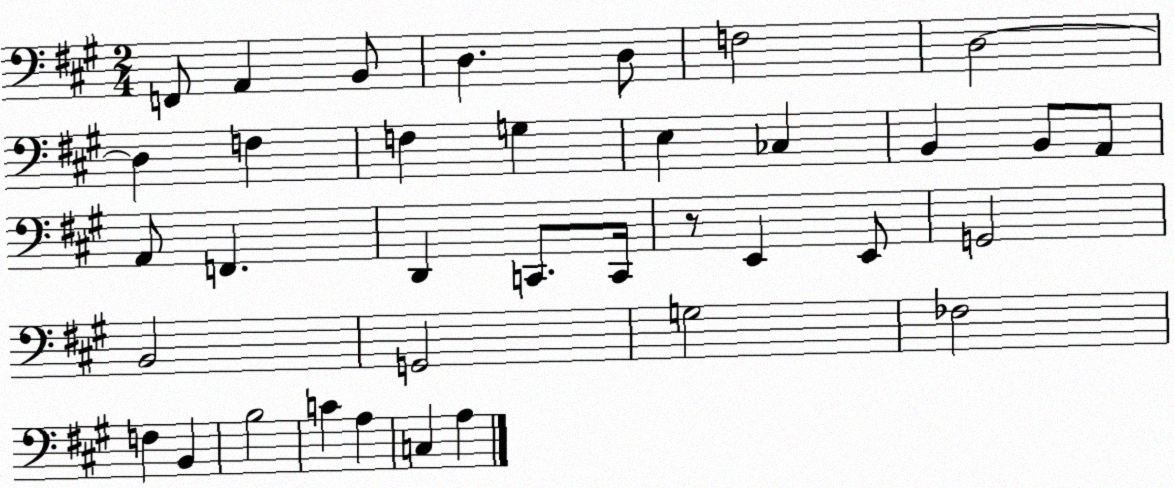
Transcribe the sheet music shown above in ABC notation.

X:1
T:
M:2/4
L:1/8
K:A clef=bass
=F,, A,,2 B,, | D,3 D, | =F,4 | D,4- |
D,2 =F,2 | =F,2 =G,2 | E,2 _C,2 | B,,2 B,, A,, |
A,, =F,,3 | D,,2 =C,,3/2 =C,,/2 | z E,,2 E,, | =G,,4 |
B,,4 | =G,,4 | =G,4 | _F,4 |
=F,2 B,,2 | B,4 | =C2 A,2 | =C,2 A,2 |]